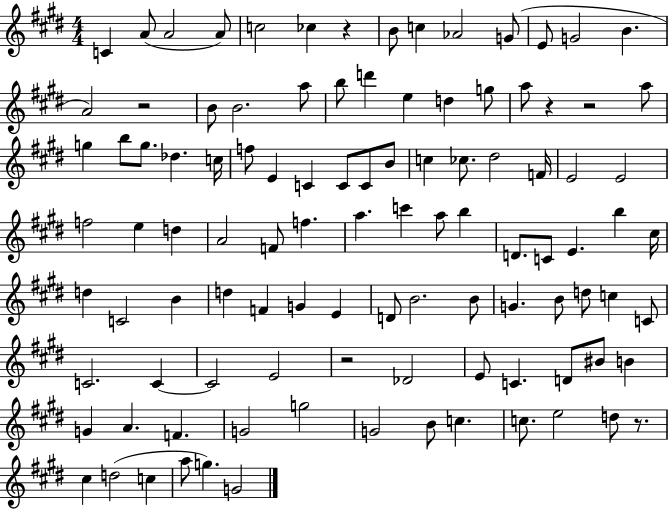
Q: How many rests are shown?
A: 6